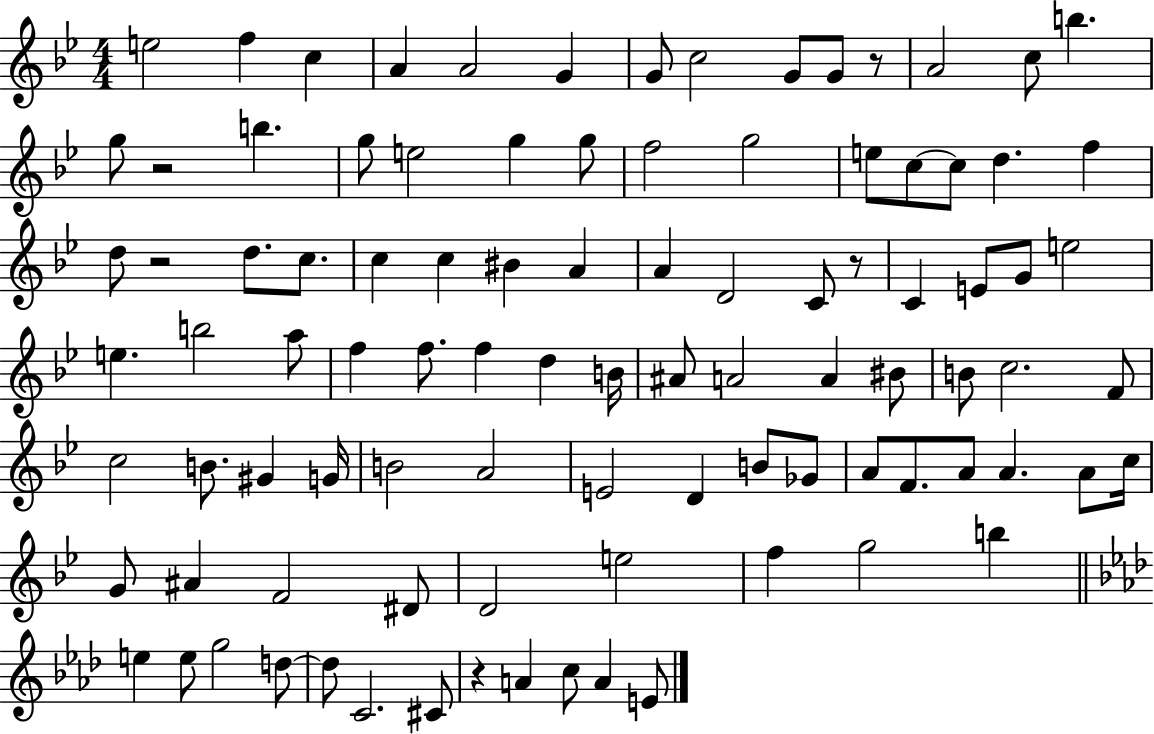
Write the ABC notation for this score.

X:1
T:
M:4/4
L:1/8
K:Bb
=e4 f2 c2 | A2 A4 G2 | G c4 G G z | A4 c =b3 |
g z4 =b3 | g =e4 g2 g | f4 g4 | =e c- c d3 f2 |
d z4 d3/2 c3/2 | c2 c2 ^B2 A2 | A2 D4 C z | C2 =E G =e4 |
=e3 =b4 a | f2 f3/2 f2 d2 =B/2 | ^A =A4 =A2 ^B | =B c6 F |
c4 =B3/2 ^G2 =G/2 | =B4 A4 | =E4 D2 =B _G | A F3/2 A A3 A c/2 |
G ^A2 F4 ^D | D4 =e4 | f2 g4 =b2 ||
K:Ab
=e2 =e g4 =d- | =d C6 ^C | z2 =A2 c =A2 =E |]